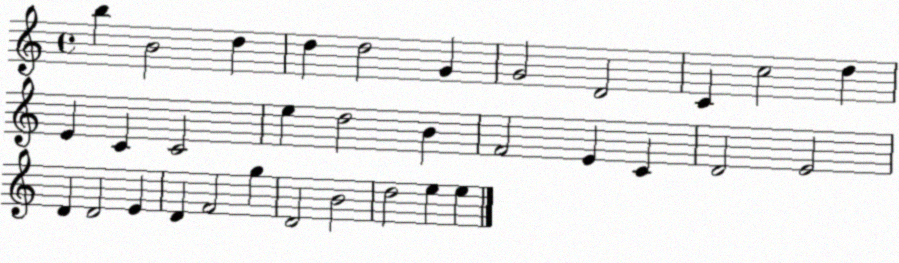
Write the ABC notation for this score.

X:1
T:
M:C
L:1/8
K:C
b2 B4 d2 | d2 d4 G2 | G4 D4 | C2 c4 d2 |
E2 C2 C4 | e2 d4 B2 | F4 E2 C2 | D4 E4 |
D2 D4 E2 | D2 F4 g2 | D4 B4 | d4 e2 e2 |]